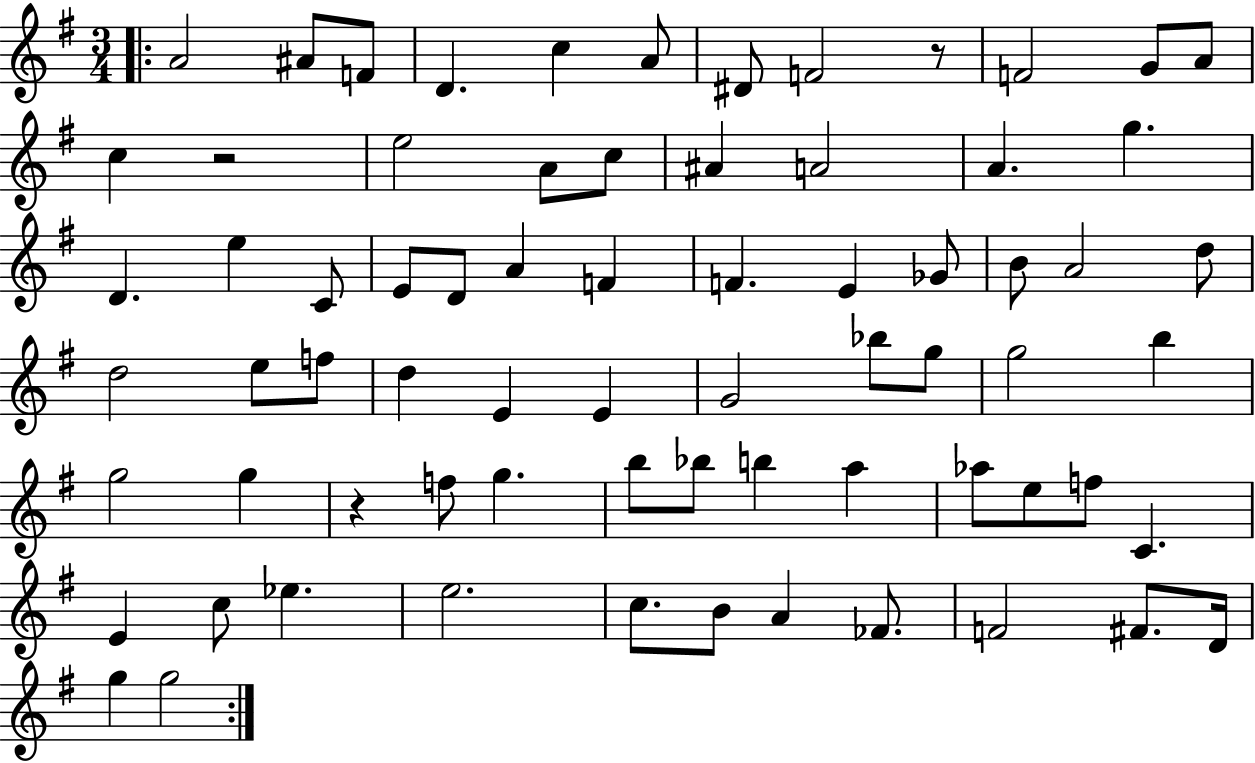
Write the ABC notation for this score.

X:1
T:
M:3/4
L:1/8
K:G
|: A4 ^A =F | D3 c2 A | ^D =F4 z | =F4 G A |
c2 z4 | e4 A c | ^A2 =A4 | A3 g3 |
D3 e2 C | E D A2 =F2 | =F3 E2 _G | B A4 d |
d4 e =f | d2 E2 E2 | G4 _b g | g4 b2 |
g4 g2 | z2 =f g3 | b _b =b2 a2 | _a e =f C3 |
E2 c _e3 | e6 | c3/2 B A2 _F3/2 | =F4 ^F3/2 D/2 |
g2 g4 :|